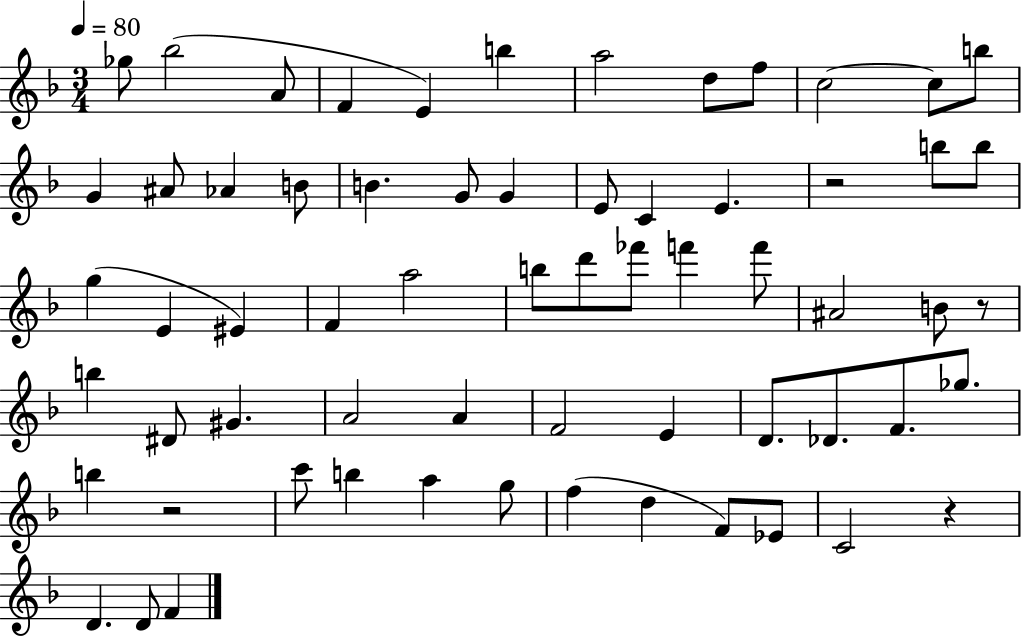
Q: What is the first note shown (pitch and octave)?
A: Gb5